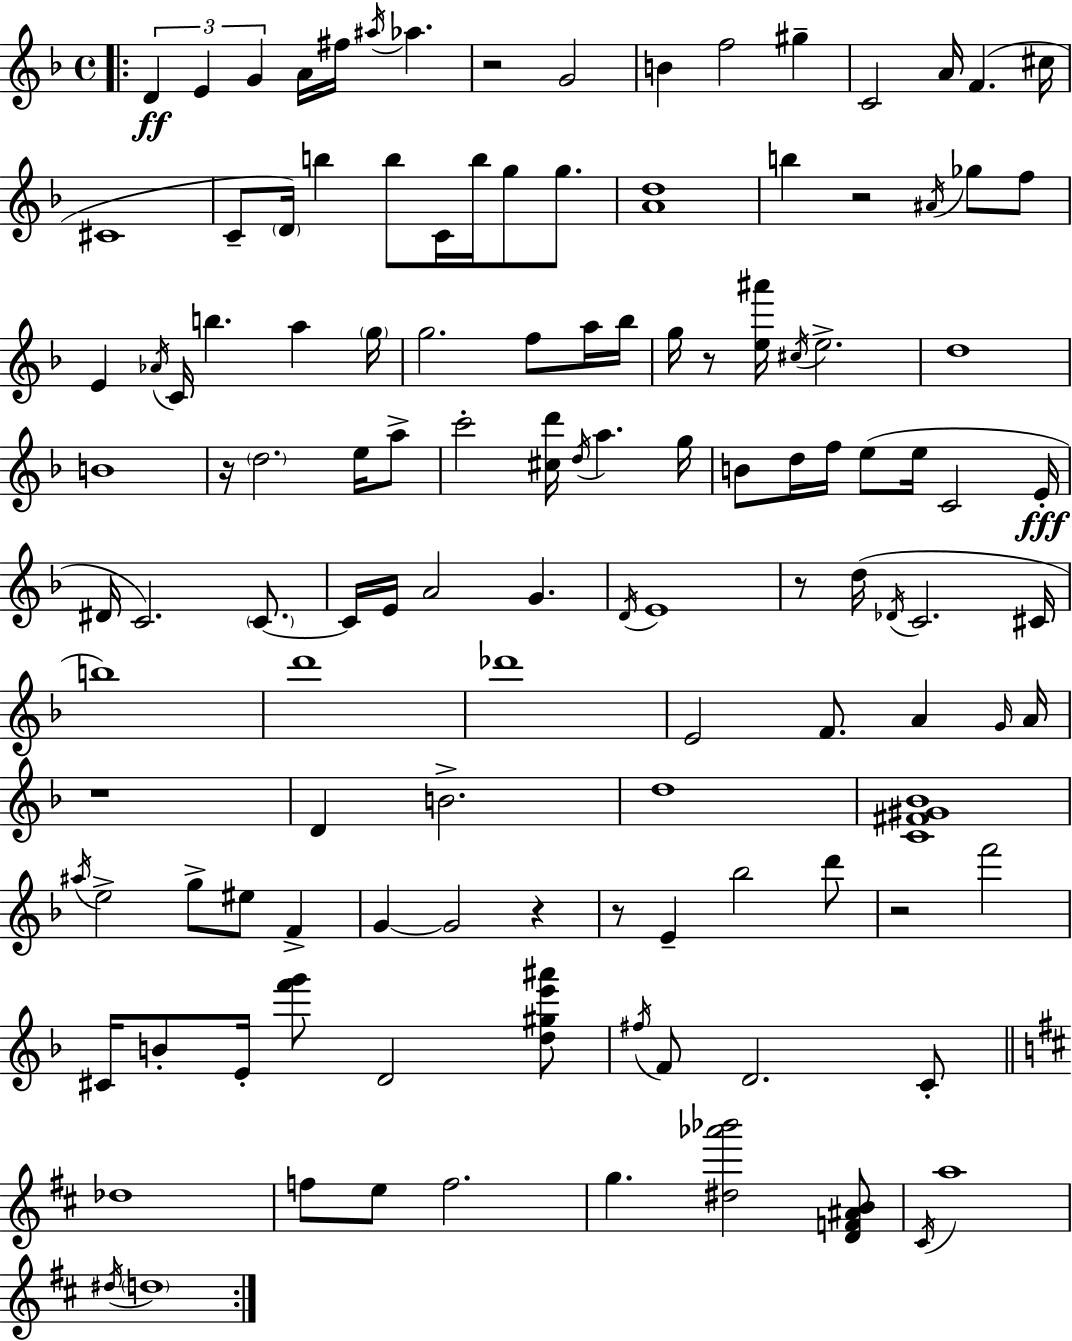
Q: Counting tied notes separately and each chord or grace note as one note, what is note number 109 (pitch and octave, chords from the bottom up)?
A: E5